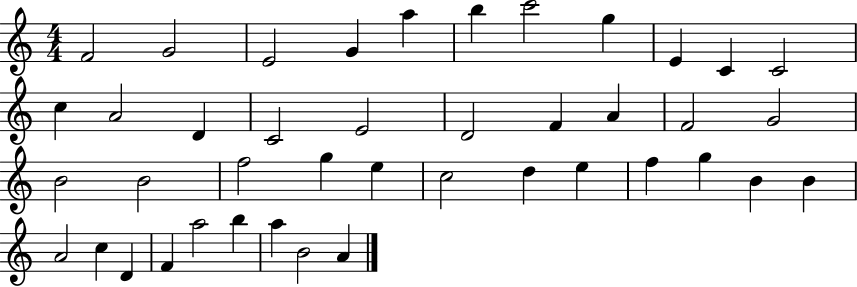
{
  \clef treble
  \numericTimeSignature
  \time 4/4
  \key c \major
  f'2 g'2 | e'2 g'4 a''4 | b''4 c'''2 g''4 | e'4 c'4 c'2 | \break c''4 a'2 d'4 | c'2 e'2 | d'2 f'4 a'4 | f'2 g'2 | \break b'2 b'2 | f''2 g''4 e''4 | c''2 d''4 e''4 | f''4 g''4 b'4 b'4 | \break a'2 c''4 d'4 | f'4 a''2 b''4 | a''4 b'2 a'4 | \bar "|."
}